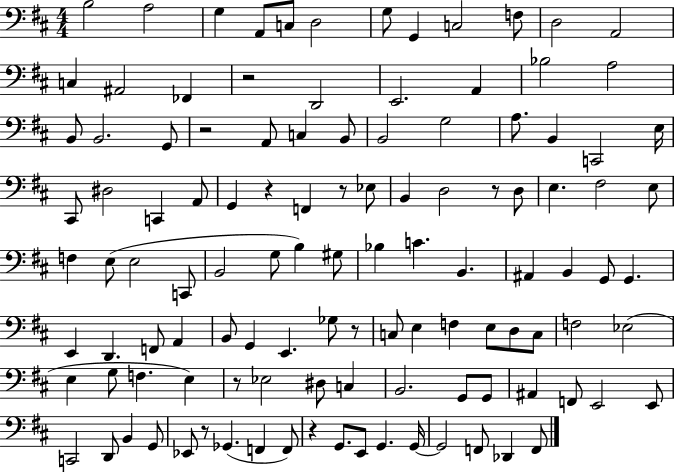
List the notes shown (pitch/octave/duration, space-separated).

B3/h A3/h G3/q A2/e C3/e D3/h G3/e G2/q C3/h F3/e D3/h A2/h C3/q A#2/h Fb2/q R/h D2/h E2/h. A2/q Bb3/h A3/h B2/e B2/h. G2/e R/h A2/e C3/q B2/e B2/h G3/h A3/e. B2/q C2/h E3/s C#2/e D#3/h C2/q A2/e G2/q R/q F2/q R/e Eb3/e B2/q D3/h R/e D3/e E3/q. F#3/h E3/e F3/q E3/e E3/h C2/e B2/h G3/e B3/q G#3/e Bb3/q C4/q. B2/q. A#2/q B2/q G2/e G2/q. E2/q D2/q. F2/e A2/q B2/e G2/q E2/q. Gb3/e R/e C3/e E3/q F3/q E3/e D3/e C3/e F3/h Eb3/h E3/q G3/e F3/q. E3/q R/e Eb3/h D#3/e C3/q B2/h. G2/e G2/e A#2/q F2/e E2/h E2/e C2/h D2/e B2/q G2/e Eb2/e R/e Gb2/q. F2/q F2/e R/q G2/e. E2/e G2/q. G2/s G2/h F2/e Db2/q F2/e